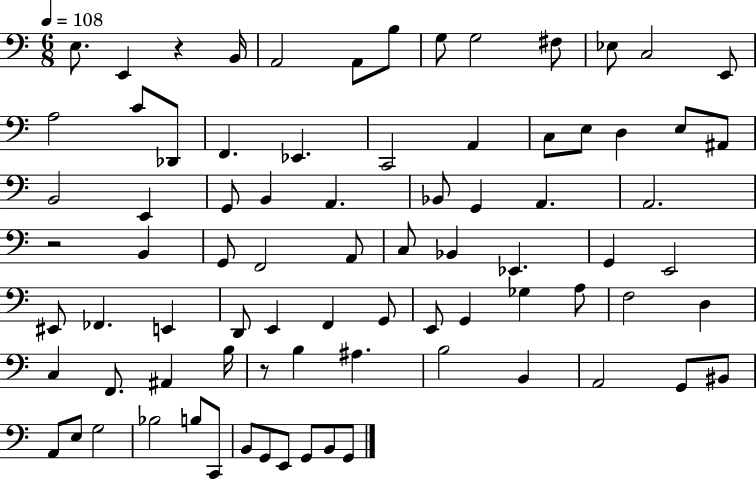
{
  \clef bass
  \numericTimeSignature
  \time 6/8
  \key c \major
  \tempo 4 = 108
  e8. e,4 r4 b,16 | a,2 a,8 b8 | g8 g2 fis8 | ees8 c2 e,8 | \break a2 c'8 des,8 | f,4. ees,4. | c,2 a,4 | c8 e8 d4 e8 ais,8 | \break b,2 e,4 | g,8 b,4 a,4. | bes,8 g,4 a,4. | a,2. | \break r2 b,4 | g,8 f,2 a,8 | c8 bes,4 ees,4. | g,4 e,2 | \break eis,8 fes,4. e,4 | d,8 e,4 f,4 g,8 | e,8 g,4 ges4 a8 | f2 d4 | \break c4 f,8. ais,4 b16 | r8 b4 ais4. | b2 b,4 | a,2 g,8 bis,8 | \break a,8 e8 g2 | bes2 b8 c,8 | b,8 g,8 e,8 g,8 b,8 g,8 | \bar "|."
}